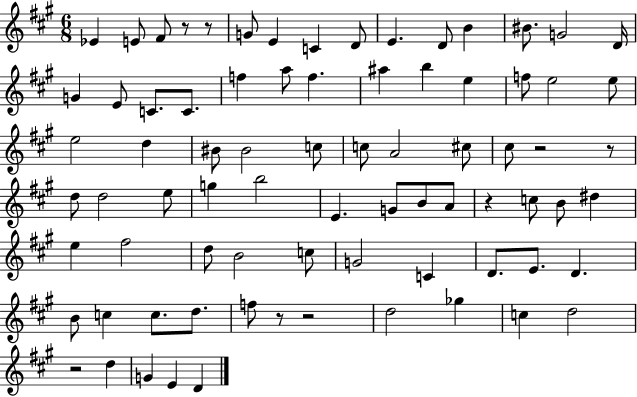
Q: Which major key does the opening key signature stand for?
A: A major